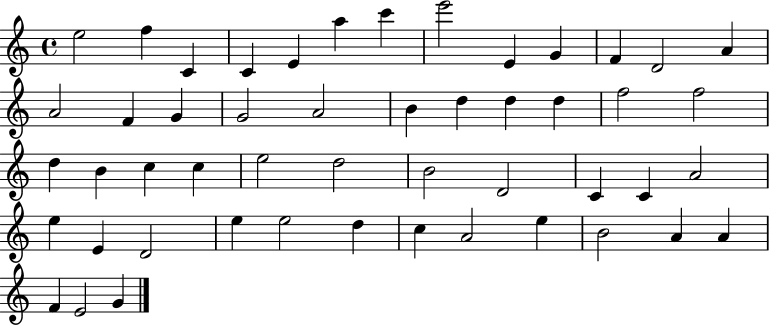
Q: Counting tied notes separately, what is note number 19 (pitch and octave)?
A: B4